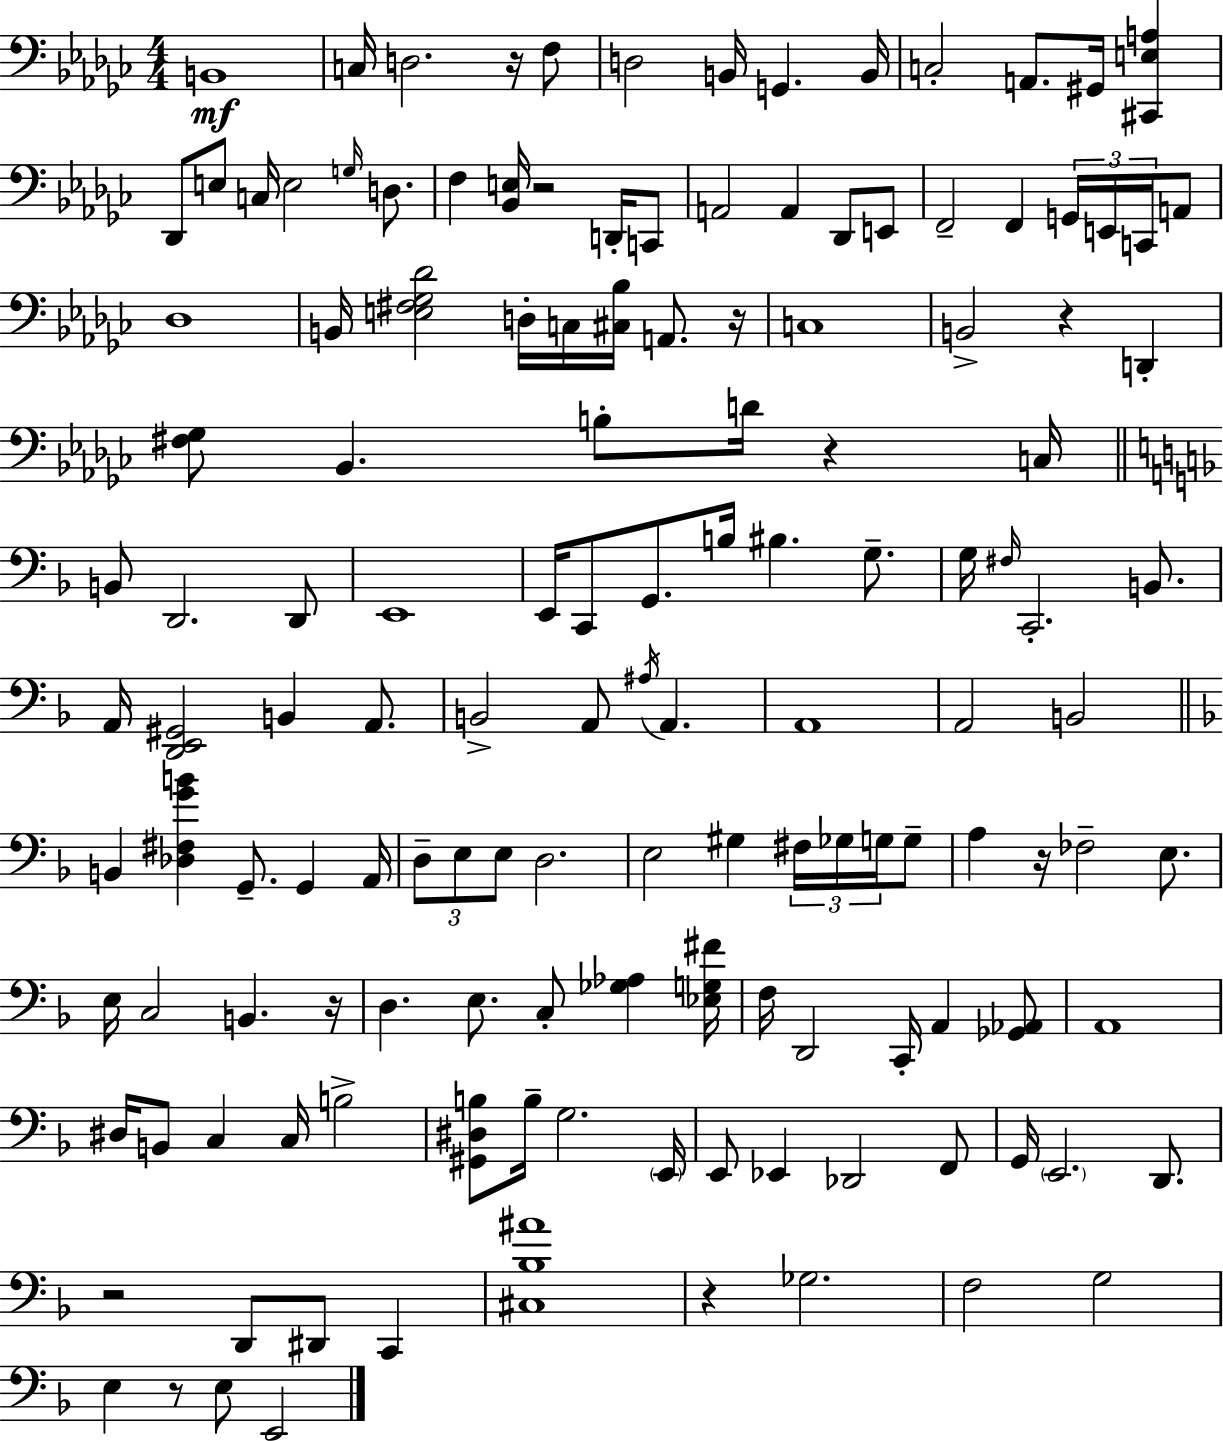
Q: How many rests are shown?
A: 10